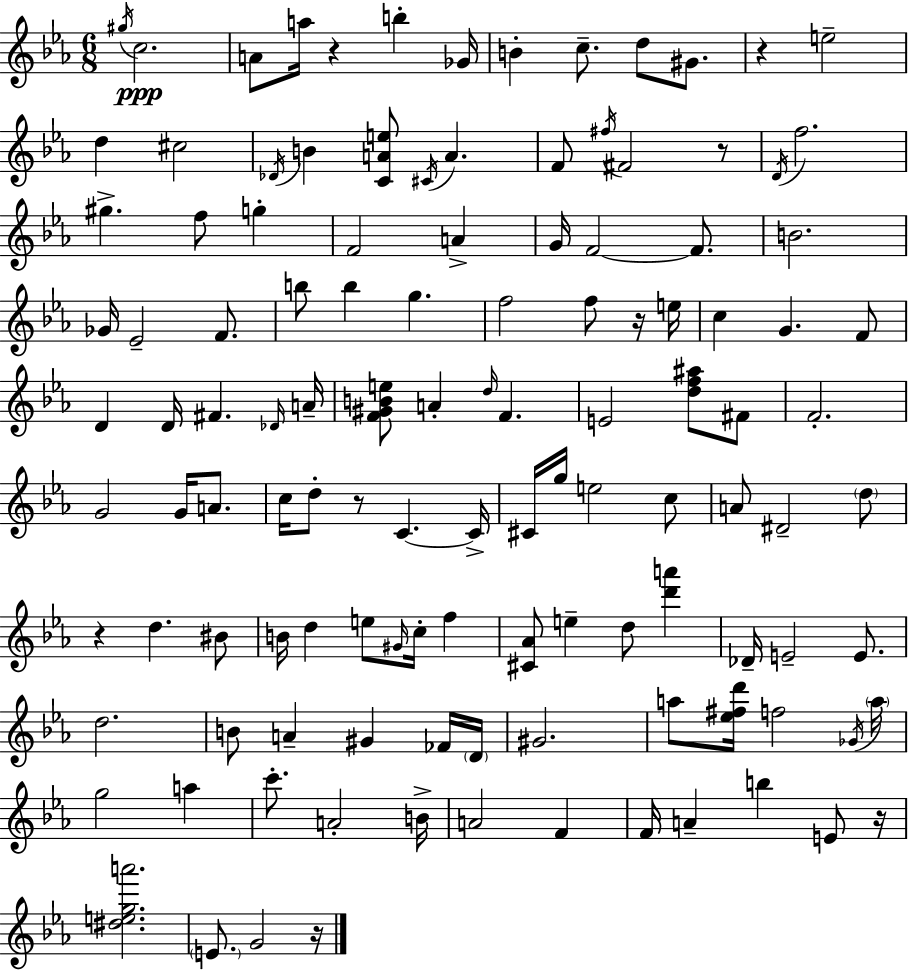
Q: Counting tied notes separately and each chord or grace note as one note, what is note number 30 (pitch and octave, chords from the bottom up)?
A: F4